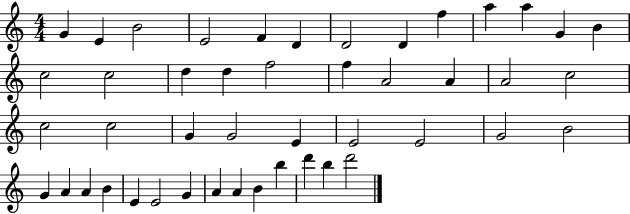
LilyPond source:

{
  \clef treble
  \numericTimeSignature
  \time 4/4
  \key c \major
  g'4 e'4 b'2 | e'2 f'4 d'4 | d'2 d'4 f''4 | a''4 a''4 g'4 b'4 | \break c''2 c''2 | d''4 d''4 f''2 | f''4 a'2 a'4 | a'2 c''2 | \break c''2 c''2 | g'4 g'2 e'4 | e'2 e'2 | g'2 b'2 | \break g'4 a'4 a'4 b'4 | e'4 e'2 g'4 | a'4 a'4 b'4 b''4 | d'''4 b''4 d'''2 | \break \bar "|."
}